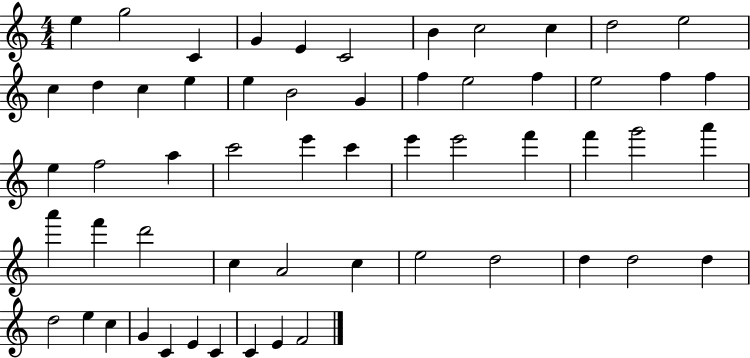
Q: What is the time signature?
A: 4/4